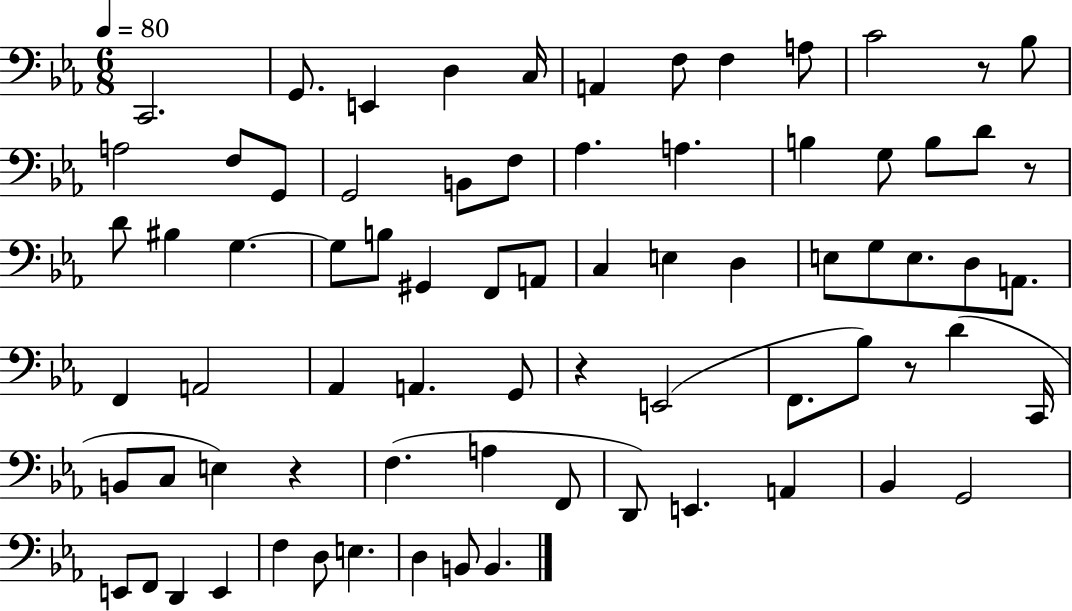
{
  \clef bass
  \numericTimeSignature
  \time 6/8
  \key ees \major
  \tempo 4 = 80
  c,2. | g,8. e,4 d4 c16 | a,4 f8 f4 a8 | c'2 r8 bes8 | \break a2 f8 g,8 | g,2 b,8 f8 | aes4. a4. | b4 g8 b8 d'8 r8 | \break d'8 bis4 g4.~ | g8 b8 gis,4 f,8 a,8 | c4 e4 d4 | e8 g8 e8. d8 a,8. | \break f,4 a,2 | aes,4 a,4. g,8 | r4 e,2( | f,8. bes8) r8 d'4( c,16 | \break b,8 c8 e4) r4 | f4.( a4 f,8 | d,8) e,4. a,4 | bes,4 g,2 | \break e,8 f,8 d,4 e,4 | f4 d8 e4. | d4 b,8 b,4. | \bar "|."
}